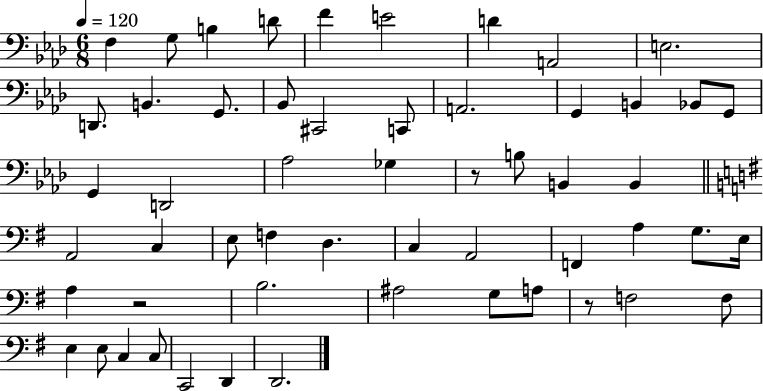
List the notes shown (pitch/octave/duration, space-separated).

F3/q G3/e B3/q D4/e F4/q E4/h D4/q A2/h E3/h. D2/e. B2/q. G2/e. Bb2/e C#2/h C2/e A2/h. G2/q B2/q Bb2/e G2/e G2/q D2/h Ab3/h Gb3/q R/e B3/e B2/q B2/q A2/h C3/q E3/e F3/q D3/q. C3/q A2/h F2/q A3/q G3/e. E3/s A3/q R/h B3/h. A#3/h G3/e A3/e R/e F3/h F3/e E3/q E3/e C3/q C3/e C2/h D2/q D2/h.